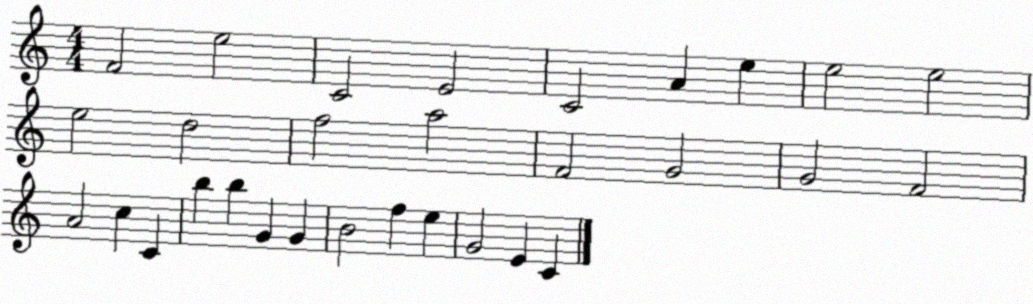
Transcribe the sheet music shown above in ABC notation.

X:1
T:
M:4/4
L:1/8
K:C
F4 e4 | C4 E4 | C4 A2 e2 | e4 e4 |
e4 d4 | f4 a4 | F4 G4 | G4 F4 |
A4 c2 C2 | b2 b2 G2 G2 | B4 f2 e2 | G4 E2 C2 |]